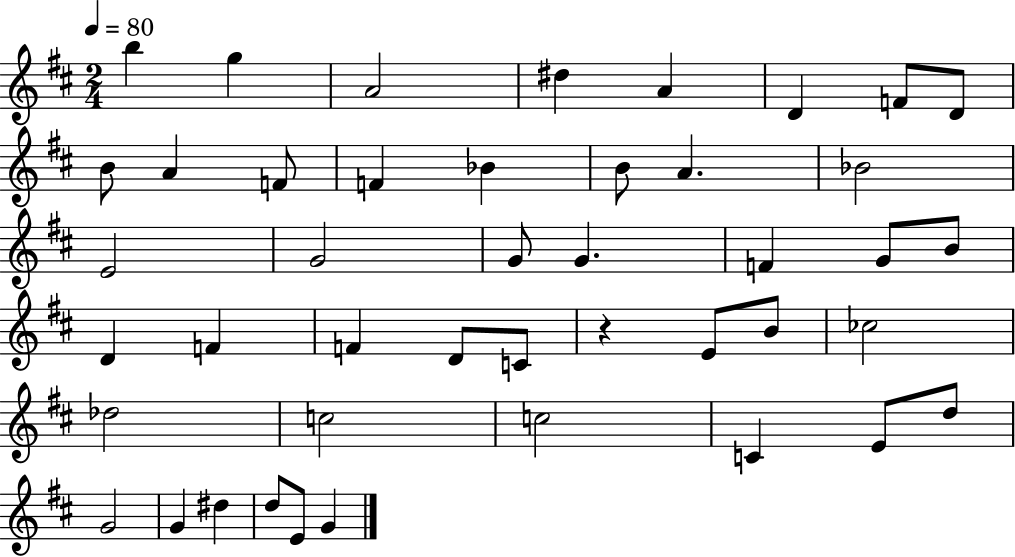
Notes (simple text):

B5/q G5/q A4/h D#5/q A4/q D4/q F4/e D4/e B4/e A4/q F4/e F4/q Bb4/q B4/e A4/q. Bb4/h E4/h G4/h G4/e G4/q. F4/q G4/e B4/e D4/q F4/q F4/q D4/e C4/e R/q E4/e B4/e Cb5/h Db5/h C5/h C5/h C4/q E4/e D5/e G4/h G4/q D#5/q D5/e E4/e G4/q